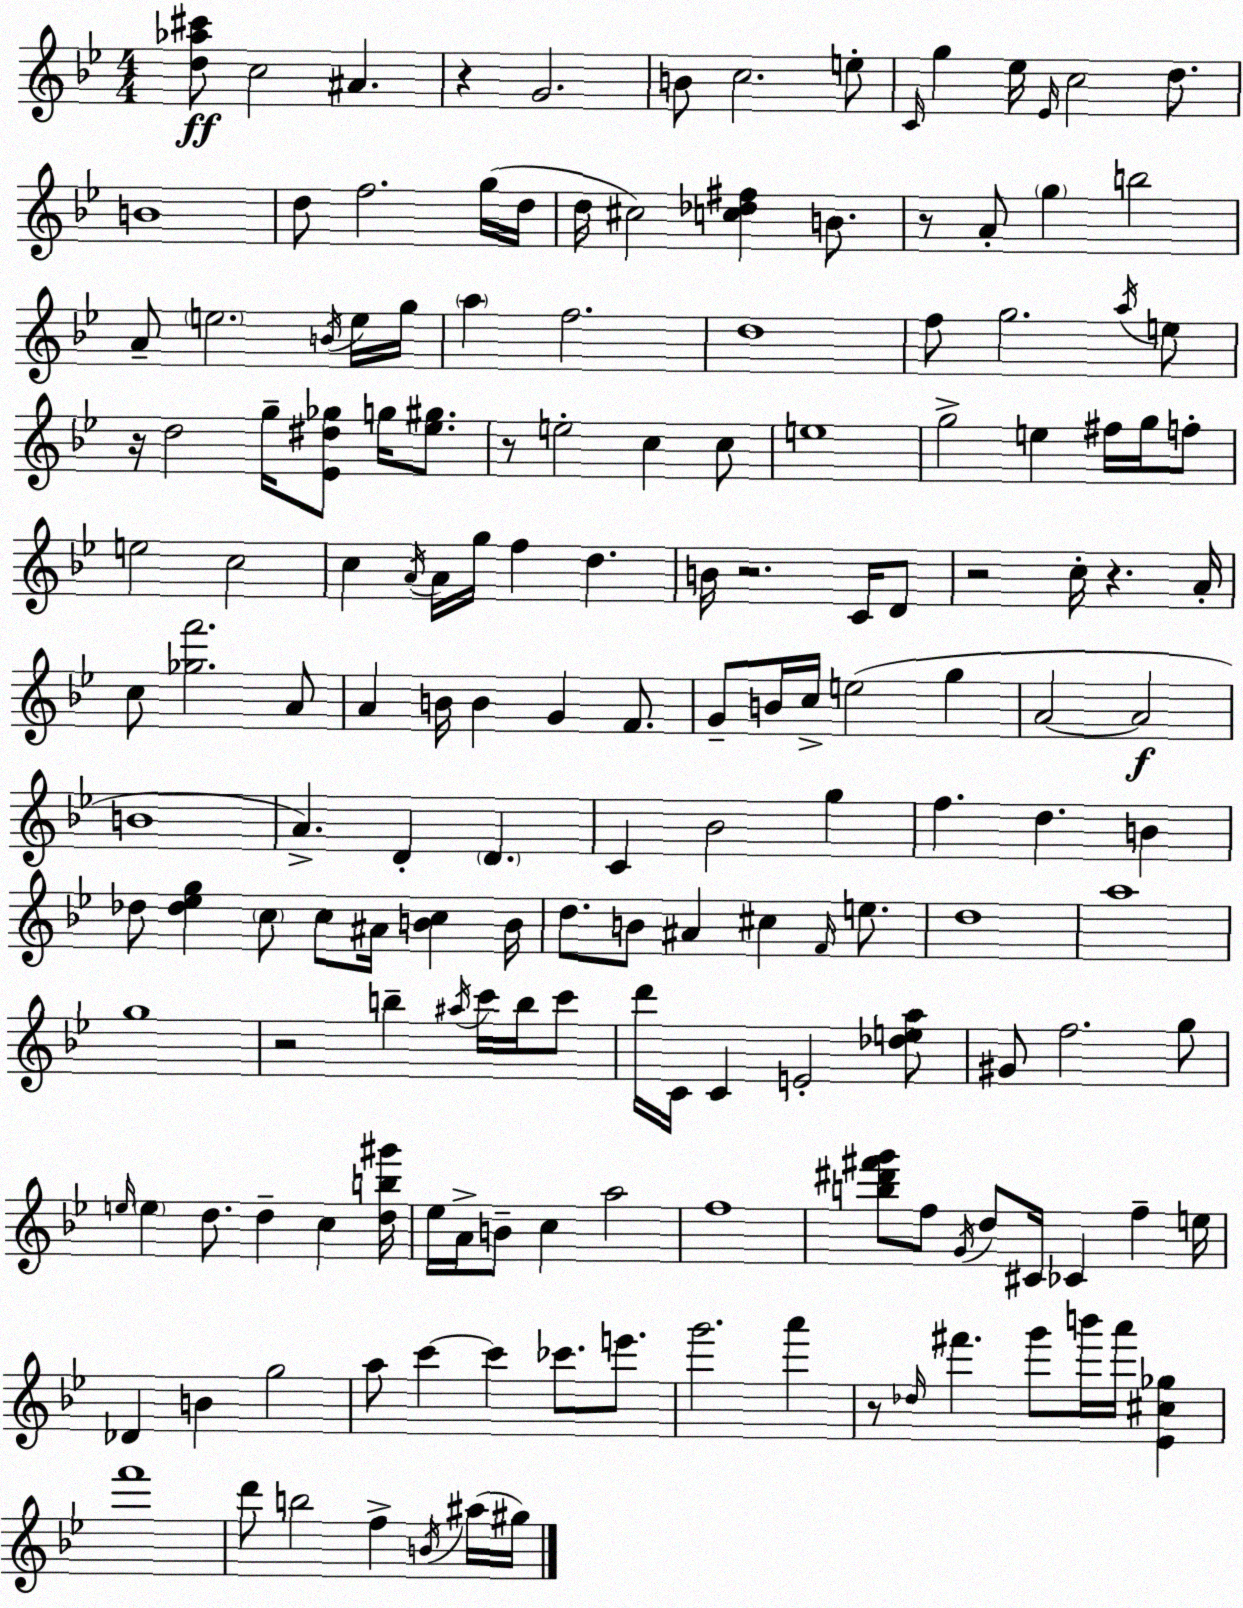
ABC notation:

X:1
T:
M:4/4
L:1/8
K:Bb
!ff![d_a^c'] =c4 ^A3 | z2 G6 | =B c6 .=e | {C/2} g2 e/2 {E/2} c4 d3/2 |
=B8 | d f6 (g/2 d/2 | d/2 ^c4) [=c_d^f]2 =B3/2 | z .A g2 =b4 |
!tenuto!A =e6 {/=B/2} =e/2 g/2 | a2 f6 | d8 | f g6 {/a/2} =e |
z/2 d4 !tenuto!g/2 [E^d_g] =g/2 [e^g]3/2 | z .=e4 c2 c | =e8 | !accent!g4 =e2 ^f/2 g/2 .=f |
=e4 c4 | c2 {/A/2} A/2 g/2 f2 d3 | =B/2 z6 C/2 D | z4 .c/2 z3 .A/2 |
c [_gf']6 A | A2 =B/2 =B2 G2 F3/2 | !tenuto!G =B/2 !accent!c/2 (=e4 g2 | A4- !f!A4 |
=B8 | !accent!A3) .D2 D3 | C2 B4 g2 | f3 d3 =B2 |
_d [_deg]2 c c ^A/2 [=Bc]2 =B/2 | d3/2 =B ^A2 ^c2 {F/2} =e3/2 | d8 | a8 |
g8 | z4 !tenuto!=b2 {/^a/2} c'/2 =b/2 c' | d'/2 C/2 C2 .=E4 [_d=ea] | ^G f6 =g |
{=e/2} =e2 d3/2 !tenuto!d2 c2 [d=b^g']/2 | e/2 !accent!A/2 !tenuto!=B c2 a4 | f8 | [=b^d'^f'g'] =f {/G/2} =d ^C/2 _C2 !tenuto!=f2 =e/2 |
_D2 =B2 g4 | a c'2- c'2 _c'3/2 =e'3/2 | g'6 a'2 | z {_d/2} ^f'3 g' =b'/2 a'/2 [E^c_g]2 |
f'8 | d' =b4 !accent!f2 {/=B/2} (^a/2 ^g/2) |]